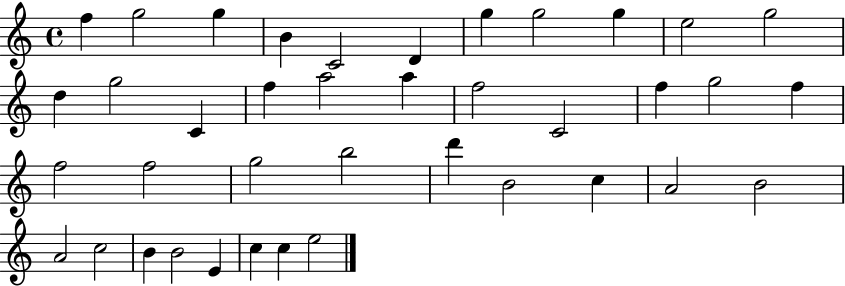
{
  \clef treble
  \time 4/4
  \defaultTimeSignature
  \key c \major
  f''4 g''2 g''4 | b'4 c'2 d'4 | g''4 g''2 g''4 | e''2 g''2 | \break d''4 g''2 c'4 | f''4 a''2 a''4 | f''2 c'2 | f''4 g''2 f''4 | \break f''2 f''2 | g''2 b''2 | d'''4 b'2 c''4 | a'2 b'2 | \break a'2 c''2 | b'4 b'2 e'4 | c''4 c''4 e''2 | \bar "|."
}